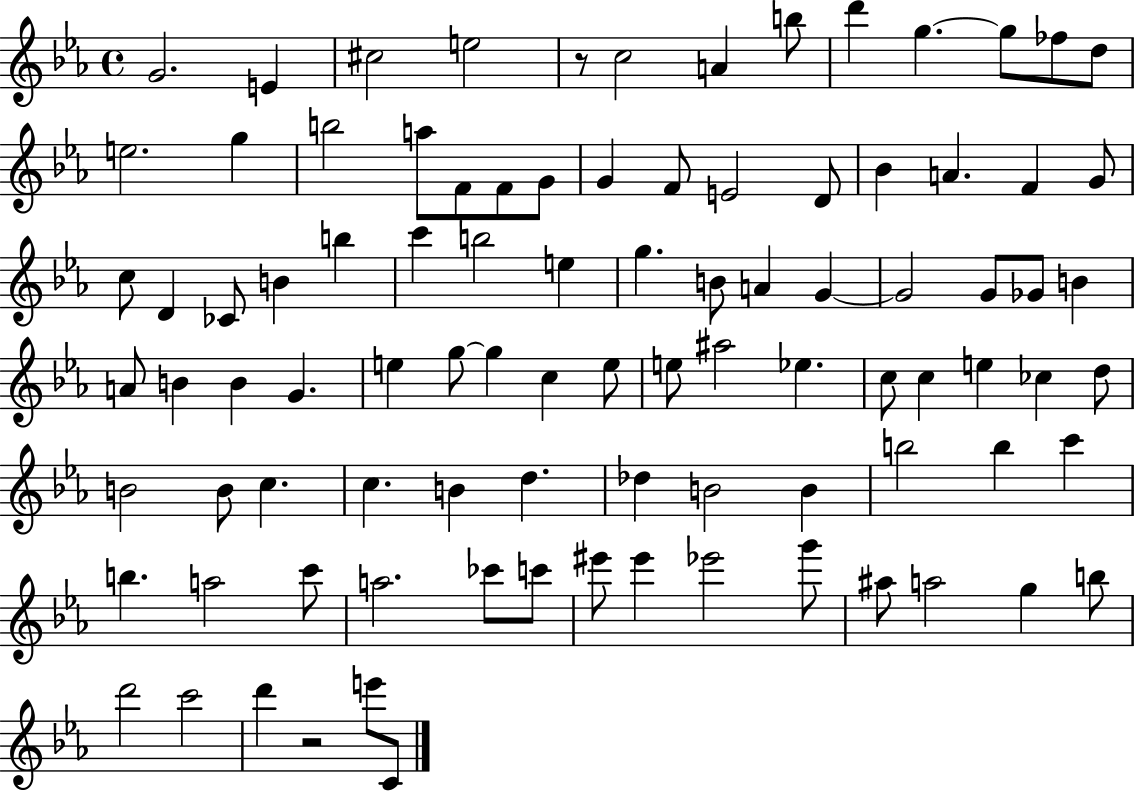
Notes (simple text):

G4/h. E4/q C#5/h E5/h R/e C5/h A4/q B5/e D6/q G5/q. G5/e Fb5/e D5/e E5/h. G5/q B5/h A5/e F4/e F4/e G4/e G4/q F4/e E4/h D4/e Bb4/q A4/q. F4/q G4/e C5/e D4/q Cb4/e B4/q B5/q C6/q B5/h E5/q G5/q. B4/e A4/q G4/q G4/h G4/e Gb4/e B4/q A4/e B4/q B4/q G4/q. E5/q G5/e G5/q C5/q E5/e E5/e A#5/h Eb5/q. C5/e C5/q E5/q Cb5/q D5/e B4/h B4/e C5/q. C5/q. B4/q D5/q. Db5/q B4/h B4/q B5/h B5/q C6/q B5/q. A5/h C6/e A5/h. Cb6/e C6/e E#6/e E#6/q Eb6/h G6/e A#5/e A5/h G5/q B5/e D6/h C6/h D6/q R/h E6/e C4/e